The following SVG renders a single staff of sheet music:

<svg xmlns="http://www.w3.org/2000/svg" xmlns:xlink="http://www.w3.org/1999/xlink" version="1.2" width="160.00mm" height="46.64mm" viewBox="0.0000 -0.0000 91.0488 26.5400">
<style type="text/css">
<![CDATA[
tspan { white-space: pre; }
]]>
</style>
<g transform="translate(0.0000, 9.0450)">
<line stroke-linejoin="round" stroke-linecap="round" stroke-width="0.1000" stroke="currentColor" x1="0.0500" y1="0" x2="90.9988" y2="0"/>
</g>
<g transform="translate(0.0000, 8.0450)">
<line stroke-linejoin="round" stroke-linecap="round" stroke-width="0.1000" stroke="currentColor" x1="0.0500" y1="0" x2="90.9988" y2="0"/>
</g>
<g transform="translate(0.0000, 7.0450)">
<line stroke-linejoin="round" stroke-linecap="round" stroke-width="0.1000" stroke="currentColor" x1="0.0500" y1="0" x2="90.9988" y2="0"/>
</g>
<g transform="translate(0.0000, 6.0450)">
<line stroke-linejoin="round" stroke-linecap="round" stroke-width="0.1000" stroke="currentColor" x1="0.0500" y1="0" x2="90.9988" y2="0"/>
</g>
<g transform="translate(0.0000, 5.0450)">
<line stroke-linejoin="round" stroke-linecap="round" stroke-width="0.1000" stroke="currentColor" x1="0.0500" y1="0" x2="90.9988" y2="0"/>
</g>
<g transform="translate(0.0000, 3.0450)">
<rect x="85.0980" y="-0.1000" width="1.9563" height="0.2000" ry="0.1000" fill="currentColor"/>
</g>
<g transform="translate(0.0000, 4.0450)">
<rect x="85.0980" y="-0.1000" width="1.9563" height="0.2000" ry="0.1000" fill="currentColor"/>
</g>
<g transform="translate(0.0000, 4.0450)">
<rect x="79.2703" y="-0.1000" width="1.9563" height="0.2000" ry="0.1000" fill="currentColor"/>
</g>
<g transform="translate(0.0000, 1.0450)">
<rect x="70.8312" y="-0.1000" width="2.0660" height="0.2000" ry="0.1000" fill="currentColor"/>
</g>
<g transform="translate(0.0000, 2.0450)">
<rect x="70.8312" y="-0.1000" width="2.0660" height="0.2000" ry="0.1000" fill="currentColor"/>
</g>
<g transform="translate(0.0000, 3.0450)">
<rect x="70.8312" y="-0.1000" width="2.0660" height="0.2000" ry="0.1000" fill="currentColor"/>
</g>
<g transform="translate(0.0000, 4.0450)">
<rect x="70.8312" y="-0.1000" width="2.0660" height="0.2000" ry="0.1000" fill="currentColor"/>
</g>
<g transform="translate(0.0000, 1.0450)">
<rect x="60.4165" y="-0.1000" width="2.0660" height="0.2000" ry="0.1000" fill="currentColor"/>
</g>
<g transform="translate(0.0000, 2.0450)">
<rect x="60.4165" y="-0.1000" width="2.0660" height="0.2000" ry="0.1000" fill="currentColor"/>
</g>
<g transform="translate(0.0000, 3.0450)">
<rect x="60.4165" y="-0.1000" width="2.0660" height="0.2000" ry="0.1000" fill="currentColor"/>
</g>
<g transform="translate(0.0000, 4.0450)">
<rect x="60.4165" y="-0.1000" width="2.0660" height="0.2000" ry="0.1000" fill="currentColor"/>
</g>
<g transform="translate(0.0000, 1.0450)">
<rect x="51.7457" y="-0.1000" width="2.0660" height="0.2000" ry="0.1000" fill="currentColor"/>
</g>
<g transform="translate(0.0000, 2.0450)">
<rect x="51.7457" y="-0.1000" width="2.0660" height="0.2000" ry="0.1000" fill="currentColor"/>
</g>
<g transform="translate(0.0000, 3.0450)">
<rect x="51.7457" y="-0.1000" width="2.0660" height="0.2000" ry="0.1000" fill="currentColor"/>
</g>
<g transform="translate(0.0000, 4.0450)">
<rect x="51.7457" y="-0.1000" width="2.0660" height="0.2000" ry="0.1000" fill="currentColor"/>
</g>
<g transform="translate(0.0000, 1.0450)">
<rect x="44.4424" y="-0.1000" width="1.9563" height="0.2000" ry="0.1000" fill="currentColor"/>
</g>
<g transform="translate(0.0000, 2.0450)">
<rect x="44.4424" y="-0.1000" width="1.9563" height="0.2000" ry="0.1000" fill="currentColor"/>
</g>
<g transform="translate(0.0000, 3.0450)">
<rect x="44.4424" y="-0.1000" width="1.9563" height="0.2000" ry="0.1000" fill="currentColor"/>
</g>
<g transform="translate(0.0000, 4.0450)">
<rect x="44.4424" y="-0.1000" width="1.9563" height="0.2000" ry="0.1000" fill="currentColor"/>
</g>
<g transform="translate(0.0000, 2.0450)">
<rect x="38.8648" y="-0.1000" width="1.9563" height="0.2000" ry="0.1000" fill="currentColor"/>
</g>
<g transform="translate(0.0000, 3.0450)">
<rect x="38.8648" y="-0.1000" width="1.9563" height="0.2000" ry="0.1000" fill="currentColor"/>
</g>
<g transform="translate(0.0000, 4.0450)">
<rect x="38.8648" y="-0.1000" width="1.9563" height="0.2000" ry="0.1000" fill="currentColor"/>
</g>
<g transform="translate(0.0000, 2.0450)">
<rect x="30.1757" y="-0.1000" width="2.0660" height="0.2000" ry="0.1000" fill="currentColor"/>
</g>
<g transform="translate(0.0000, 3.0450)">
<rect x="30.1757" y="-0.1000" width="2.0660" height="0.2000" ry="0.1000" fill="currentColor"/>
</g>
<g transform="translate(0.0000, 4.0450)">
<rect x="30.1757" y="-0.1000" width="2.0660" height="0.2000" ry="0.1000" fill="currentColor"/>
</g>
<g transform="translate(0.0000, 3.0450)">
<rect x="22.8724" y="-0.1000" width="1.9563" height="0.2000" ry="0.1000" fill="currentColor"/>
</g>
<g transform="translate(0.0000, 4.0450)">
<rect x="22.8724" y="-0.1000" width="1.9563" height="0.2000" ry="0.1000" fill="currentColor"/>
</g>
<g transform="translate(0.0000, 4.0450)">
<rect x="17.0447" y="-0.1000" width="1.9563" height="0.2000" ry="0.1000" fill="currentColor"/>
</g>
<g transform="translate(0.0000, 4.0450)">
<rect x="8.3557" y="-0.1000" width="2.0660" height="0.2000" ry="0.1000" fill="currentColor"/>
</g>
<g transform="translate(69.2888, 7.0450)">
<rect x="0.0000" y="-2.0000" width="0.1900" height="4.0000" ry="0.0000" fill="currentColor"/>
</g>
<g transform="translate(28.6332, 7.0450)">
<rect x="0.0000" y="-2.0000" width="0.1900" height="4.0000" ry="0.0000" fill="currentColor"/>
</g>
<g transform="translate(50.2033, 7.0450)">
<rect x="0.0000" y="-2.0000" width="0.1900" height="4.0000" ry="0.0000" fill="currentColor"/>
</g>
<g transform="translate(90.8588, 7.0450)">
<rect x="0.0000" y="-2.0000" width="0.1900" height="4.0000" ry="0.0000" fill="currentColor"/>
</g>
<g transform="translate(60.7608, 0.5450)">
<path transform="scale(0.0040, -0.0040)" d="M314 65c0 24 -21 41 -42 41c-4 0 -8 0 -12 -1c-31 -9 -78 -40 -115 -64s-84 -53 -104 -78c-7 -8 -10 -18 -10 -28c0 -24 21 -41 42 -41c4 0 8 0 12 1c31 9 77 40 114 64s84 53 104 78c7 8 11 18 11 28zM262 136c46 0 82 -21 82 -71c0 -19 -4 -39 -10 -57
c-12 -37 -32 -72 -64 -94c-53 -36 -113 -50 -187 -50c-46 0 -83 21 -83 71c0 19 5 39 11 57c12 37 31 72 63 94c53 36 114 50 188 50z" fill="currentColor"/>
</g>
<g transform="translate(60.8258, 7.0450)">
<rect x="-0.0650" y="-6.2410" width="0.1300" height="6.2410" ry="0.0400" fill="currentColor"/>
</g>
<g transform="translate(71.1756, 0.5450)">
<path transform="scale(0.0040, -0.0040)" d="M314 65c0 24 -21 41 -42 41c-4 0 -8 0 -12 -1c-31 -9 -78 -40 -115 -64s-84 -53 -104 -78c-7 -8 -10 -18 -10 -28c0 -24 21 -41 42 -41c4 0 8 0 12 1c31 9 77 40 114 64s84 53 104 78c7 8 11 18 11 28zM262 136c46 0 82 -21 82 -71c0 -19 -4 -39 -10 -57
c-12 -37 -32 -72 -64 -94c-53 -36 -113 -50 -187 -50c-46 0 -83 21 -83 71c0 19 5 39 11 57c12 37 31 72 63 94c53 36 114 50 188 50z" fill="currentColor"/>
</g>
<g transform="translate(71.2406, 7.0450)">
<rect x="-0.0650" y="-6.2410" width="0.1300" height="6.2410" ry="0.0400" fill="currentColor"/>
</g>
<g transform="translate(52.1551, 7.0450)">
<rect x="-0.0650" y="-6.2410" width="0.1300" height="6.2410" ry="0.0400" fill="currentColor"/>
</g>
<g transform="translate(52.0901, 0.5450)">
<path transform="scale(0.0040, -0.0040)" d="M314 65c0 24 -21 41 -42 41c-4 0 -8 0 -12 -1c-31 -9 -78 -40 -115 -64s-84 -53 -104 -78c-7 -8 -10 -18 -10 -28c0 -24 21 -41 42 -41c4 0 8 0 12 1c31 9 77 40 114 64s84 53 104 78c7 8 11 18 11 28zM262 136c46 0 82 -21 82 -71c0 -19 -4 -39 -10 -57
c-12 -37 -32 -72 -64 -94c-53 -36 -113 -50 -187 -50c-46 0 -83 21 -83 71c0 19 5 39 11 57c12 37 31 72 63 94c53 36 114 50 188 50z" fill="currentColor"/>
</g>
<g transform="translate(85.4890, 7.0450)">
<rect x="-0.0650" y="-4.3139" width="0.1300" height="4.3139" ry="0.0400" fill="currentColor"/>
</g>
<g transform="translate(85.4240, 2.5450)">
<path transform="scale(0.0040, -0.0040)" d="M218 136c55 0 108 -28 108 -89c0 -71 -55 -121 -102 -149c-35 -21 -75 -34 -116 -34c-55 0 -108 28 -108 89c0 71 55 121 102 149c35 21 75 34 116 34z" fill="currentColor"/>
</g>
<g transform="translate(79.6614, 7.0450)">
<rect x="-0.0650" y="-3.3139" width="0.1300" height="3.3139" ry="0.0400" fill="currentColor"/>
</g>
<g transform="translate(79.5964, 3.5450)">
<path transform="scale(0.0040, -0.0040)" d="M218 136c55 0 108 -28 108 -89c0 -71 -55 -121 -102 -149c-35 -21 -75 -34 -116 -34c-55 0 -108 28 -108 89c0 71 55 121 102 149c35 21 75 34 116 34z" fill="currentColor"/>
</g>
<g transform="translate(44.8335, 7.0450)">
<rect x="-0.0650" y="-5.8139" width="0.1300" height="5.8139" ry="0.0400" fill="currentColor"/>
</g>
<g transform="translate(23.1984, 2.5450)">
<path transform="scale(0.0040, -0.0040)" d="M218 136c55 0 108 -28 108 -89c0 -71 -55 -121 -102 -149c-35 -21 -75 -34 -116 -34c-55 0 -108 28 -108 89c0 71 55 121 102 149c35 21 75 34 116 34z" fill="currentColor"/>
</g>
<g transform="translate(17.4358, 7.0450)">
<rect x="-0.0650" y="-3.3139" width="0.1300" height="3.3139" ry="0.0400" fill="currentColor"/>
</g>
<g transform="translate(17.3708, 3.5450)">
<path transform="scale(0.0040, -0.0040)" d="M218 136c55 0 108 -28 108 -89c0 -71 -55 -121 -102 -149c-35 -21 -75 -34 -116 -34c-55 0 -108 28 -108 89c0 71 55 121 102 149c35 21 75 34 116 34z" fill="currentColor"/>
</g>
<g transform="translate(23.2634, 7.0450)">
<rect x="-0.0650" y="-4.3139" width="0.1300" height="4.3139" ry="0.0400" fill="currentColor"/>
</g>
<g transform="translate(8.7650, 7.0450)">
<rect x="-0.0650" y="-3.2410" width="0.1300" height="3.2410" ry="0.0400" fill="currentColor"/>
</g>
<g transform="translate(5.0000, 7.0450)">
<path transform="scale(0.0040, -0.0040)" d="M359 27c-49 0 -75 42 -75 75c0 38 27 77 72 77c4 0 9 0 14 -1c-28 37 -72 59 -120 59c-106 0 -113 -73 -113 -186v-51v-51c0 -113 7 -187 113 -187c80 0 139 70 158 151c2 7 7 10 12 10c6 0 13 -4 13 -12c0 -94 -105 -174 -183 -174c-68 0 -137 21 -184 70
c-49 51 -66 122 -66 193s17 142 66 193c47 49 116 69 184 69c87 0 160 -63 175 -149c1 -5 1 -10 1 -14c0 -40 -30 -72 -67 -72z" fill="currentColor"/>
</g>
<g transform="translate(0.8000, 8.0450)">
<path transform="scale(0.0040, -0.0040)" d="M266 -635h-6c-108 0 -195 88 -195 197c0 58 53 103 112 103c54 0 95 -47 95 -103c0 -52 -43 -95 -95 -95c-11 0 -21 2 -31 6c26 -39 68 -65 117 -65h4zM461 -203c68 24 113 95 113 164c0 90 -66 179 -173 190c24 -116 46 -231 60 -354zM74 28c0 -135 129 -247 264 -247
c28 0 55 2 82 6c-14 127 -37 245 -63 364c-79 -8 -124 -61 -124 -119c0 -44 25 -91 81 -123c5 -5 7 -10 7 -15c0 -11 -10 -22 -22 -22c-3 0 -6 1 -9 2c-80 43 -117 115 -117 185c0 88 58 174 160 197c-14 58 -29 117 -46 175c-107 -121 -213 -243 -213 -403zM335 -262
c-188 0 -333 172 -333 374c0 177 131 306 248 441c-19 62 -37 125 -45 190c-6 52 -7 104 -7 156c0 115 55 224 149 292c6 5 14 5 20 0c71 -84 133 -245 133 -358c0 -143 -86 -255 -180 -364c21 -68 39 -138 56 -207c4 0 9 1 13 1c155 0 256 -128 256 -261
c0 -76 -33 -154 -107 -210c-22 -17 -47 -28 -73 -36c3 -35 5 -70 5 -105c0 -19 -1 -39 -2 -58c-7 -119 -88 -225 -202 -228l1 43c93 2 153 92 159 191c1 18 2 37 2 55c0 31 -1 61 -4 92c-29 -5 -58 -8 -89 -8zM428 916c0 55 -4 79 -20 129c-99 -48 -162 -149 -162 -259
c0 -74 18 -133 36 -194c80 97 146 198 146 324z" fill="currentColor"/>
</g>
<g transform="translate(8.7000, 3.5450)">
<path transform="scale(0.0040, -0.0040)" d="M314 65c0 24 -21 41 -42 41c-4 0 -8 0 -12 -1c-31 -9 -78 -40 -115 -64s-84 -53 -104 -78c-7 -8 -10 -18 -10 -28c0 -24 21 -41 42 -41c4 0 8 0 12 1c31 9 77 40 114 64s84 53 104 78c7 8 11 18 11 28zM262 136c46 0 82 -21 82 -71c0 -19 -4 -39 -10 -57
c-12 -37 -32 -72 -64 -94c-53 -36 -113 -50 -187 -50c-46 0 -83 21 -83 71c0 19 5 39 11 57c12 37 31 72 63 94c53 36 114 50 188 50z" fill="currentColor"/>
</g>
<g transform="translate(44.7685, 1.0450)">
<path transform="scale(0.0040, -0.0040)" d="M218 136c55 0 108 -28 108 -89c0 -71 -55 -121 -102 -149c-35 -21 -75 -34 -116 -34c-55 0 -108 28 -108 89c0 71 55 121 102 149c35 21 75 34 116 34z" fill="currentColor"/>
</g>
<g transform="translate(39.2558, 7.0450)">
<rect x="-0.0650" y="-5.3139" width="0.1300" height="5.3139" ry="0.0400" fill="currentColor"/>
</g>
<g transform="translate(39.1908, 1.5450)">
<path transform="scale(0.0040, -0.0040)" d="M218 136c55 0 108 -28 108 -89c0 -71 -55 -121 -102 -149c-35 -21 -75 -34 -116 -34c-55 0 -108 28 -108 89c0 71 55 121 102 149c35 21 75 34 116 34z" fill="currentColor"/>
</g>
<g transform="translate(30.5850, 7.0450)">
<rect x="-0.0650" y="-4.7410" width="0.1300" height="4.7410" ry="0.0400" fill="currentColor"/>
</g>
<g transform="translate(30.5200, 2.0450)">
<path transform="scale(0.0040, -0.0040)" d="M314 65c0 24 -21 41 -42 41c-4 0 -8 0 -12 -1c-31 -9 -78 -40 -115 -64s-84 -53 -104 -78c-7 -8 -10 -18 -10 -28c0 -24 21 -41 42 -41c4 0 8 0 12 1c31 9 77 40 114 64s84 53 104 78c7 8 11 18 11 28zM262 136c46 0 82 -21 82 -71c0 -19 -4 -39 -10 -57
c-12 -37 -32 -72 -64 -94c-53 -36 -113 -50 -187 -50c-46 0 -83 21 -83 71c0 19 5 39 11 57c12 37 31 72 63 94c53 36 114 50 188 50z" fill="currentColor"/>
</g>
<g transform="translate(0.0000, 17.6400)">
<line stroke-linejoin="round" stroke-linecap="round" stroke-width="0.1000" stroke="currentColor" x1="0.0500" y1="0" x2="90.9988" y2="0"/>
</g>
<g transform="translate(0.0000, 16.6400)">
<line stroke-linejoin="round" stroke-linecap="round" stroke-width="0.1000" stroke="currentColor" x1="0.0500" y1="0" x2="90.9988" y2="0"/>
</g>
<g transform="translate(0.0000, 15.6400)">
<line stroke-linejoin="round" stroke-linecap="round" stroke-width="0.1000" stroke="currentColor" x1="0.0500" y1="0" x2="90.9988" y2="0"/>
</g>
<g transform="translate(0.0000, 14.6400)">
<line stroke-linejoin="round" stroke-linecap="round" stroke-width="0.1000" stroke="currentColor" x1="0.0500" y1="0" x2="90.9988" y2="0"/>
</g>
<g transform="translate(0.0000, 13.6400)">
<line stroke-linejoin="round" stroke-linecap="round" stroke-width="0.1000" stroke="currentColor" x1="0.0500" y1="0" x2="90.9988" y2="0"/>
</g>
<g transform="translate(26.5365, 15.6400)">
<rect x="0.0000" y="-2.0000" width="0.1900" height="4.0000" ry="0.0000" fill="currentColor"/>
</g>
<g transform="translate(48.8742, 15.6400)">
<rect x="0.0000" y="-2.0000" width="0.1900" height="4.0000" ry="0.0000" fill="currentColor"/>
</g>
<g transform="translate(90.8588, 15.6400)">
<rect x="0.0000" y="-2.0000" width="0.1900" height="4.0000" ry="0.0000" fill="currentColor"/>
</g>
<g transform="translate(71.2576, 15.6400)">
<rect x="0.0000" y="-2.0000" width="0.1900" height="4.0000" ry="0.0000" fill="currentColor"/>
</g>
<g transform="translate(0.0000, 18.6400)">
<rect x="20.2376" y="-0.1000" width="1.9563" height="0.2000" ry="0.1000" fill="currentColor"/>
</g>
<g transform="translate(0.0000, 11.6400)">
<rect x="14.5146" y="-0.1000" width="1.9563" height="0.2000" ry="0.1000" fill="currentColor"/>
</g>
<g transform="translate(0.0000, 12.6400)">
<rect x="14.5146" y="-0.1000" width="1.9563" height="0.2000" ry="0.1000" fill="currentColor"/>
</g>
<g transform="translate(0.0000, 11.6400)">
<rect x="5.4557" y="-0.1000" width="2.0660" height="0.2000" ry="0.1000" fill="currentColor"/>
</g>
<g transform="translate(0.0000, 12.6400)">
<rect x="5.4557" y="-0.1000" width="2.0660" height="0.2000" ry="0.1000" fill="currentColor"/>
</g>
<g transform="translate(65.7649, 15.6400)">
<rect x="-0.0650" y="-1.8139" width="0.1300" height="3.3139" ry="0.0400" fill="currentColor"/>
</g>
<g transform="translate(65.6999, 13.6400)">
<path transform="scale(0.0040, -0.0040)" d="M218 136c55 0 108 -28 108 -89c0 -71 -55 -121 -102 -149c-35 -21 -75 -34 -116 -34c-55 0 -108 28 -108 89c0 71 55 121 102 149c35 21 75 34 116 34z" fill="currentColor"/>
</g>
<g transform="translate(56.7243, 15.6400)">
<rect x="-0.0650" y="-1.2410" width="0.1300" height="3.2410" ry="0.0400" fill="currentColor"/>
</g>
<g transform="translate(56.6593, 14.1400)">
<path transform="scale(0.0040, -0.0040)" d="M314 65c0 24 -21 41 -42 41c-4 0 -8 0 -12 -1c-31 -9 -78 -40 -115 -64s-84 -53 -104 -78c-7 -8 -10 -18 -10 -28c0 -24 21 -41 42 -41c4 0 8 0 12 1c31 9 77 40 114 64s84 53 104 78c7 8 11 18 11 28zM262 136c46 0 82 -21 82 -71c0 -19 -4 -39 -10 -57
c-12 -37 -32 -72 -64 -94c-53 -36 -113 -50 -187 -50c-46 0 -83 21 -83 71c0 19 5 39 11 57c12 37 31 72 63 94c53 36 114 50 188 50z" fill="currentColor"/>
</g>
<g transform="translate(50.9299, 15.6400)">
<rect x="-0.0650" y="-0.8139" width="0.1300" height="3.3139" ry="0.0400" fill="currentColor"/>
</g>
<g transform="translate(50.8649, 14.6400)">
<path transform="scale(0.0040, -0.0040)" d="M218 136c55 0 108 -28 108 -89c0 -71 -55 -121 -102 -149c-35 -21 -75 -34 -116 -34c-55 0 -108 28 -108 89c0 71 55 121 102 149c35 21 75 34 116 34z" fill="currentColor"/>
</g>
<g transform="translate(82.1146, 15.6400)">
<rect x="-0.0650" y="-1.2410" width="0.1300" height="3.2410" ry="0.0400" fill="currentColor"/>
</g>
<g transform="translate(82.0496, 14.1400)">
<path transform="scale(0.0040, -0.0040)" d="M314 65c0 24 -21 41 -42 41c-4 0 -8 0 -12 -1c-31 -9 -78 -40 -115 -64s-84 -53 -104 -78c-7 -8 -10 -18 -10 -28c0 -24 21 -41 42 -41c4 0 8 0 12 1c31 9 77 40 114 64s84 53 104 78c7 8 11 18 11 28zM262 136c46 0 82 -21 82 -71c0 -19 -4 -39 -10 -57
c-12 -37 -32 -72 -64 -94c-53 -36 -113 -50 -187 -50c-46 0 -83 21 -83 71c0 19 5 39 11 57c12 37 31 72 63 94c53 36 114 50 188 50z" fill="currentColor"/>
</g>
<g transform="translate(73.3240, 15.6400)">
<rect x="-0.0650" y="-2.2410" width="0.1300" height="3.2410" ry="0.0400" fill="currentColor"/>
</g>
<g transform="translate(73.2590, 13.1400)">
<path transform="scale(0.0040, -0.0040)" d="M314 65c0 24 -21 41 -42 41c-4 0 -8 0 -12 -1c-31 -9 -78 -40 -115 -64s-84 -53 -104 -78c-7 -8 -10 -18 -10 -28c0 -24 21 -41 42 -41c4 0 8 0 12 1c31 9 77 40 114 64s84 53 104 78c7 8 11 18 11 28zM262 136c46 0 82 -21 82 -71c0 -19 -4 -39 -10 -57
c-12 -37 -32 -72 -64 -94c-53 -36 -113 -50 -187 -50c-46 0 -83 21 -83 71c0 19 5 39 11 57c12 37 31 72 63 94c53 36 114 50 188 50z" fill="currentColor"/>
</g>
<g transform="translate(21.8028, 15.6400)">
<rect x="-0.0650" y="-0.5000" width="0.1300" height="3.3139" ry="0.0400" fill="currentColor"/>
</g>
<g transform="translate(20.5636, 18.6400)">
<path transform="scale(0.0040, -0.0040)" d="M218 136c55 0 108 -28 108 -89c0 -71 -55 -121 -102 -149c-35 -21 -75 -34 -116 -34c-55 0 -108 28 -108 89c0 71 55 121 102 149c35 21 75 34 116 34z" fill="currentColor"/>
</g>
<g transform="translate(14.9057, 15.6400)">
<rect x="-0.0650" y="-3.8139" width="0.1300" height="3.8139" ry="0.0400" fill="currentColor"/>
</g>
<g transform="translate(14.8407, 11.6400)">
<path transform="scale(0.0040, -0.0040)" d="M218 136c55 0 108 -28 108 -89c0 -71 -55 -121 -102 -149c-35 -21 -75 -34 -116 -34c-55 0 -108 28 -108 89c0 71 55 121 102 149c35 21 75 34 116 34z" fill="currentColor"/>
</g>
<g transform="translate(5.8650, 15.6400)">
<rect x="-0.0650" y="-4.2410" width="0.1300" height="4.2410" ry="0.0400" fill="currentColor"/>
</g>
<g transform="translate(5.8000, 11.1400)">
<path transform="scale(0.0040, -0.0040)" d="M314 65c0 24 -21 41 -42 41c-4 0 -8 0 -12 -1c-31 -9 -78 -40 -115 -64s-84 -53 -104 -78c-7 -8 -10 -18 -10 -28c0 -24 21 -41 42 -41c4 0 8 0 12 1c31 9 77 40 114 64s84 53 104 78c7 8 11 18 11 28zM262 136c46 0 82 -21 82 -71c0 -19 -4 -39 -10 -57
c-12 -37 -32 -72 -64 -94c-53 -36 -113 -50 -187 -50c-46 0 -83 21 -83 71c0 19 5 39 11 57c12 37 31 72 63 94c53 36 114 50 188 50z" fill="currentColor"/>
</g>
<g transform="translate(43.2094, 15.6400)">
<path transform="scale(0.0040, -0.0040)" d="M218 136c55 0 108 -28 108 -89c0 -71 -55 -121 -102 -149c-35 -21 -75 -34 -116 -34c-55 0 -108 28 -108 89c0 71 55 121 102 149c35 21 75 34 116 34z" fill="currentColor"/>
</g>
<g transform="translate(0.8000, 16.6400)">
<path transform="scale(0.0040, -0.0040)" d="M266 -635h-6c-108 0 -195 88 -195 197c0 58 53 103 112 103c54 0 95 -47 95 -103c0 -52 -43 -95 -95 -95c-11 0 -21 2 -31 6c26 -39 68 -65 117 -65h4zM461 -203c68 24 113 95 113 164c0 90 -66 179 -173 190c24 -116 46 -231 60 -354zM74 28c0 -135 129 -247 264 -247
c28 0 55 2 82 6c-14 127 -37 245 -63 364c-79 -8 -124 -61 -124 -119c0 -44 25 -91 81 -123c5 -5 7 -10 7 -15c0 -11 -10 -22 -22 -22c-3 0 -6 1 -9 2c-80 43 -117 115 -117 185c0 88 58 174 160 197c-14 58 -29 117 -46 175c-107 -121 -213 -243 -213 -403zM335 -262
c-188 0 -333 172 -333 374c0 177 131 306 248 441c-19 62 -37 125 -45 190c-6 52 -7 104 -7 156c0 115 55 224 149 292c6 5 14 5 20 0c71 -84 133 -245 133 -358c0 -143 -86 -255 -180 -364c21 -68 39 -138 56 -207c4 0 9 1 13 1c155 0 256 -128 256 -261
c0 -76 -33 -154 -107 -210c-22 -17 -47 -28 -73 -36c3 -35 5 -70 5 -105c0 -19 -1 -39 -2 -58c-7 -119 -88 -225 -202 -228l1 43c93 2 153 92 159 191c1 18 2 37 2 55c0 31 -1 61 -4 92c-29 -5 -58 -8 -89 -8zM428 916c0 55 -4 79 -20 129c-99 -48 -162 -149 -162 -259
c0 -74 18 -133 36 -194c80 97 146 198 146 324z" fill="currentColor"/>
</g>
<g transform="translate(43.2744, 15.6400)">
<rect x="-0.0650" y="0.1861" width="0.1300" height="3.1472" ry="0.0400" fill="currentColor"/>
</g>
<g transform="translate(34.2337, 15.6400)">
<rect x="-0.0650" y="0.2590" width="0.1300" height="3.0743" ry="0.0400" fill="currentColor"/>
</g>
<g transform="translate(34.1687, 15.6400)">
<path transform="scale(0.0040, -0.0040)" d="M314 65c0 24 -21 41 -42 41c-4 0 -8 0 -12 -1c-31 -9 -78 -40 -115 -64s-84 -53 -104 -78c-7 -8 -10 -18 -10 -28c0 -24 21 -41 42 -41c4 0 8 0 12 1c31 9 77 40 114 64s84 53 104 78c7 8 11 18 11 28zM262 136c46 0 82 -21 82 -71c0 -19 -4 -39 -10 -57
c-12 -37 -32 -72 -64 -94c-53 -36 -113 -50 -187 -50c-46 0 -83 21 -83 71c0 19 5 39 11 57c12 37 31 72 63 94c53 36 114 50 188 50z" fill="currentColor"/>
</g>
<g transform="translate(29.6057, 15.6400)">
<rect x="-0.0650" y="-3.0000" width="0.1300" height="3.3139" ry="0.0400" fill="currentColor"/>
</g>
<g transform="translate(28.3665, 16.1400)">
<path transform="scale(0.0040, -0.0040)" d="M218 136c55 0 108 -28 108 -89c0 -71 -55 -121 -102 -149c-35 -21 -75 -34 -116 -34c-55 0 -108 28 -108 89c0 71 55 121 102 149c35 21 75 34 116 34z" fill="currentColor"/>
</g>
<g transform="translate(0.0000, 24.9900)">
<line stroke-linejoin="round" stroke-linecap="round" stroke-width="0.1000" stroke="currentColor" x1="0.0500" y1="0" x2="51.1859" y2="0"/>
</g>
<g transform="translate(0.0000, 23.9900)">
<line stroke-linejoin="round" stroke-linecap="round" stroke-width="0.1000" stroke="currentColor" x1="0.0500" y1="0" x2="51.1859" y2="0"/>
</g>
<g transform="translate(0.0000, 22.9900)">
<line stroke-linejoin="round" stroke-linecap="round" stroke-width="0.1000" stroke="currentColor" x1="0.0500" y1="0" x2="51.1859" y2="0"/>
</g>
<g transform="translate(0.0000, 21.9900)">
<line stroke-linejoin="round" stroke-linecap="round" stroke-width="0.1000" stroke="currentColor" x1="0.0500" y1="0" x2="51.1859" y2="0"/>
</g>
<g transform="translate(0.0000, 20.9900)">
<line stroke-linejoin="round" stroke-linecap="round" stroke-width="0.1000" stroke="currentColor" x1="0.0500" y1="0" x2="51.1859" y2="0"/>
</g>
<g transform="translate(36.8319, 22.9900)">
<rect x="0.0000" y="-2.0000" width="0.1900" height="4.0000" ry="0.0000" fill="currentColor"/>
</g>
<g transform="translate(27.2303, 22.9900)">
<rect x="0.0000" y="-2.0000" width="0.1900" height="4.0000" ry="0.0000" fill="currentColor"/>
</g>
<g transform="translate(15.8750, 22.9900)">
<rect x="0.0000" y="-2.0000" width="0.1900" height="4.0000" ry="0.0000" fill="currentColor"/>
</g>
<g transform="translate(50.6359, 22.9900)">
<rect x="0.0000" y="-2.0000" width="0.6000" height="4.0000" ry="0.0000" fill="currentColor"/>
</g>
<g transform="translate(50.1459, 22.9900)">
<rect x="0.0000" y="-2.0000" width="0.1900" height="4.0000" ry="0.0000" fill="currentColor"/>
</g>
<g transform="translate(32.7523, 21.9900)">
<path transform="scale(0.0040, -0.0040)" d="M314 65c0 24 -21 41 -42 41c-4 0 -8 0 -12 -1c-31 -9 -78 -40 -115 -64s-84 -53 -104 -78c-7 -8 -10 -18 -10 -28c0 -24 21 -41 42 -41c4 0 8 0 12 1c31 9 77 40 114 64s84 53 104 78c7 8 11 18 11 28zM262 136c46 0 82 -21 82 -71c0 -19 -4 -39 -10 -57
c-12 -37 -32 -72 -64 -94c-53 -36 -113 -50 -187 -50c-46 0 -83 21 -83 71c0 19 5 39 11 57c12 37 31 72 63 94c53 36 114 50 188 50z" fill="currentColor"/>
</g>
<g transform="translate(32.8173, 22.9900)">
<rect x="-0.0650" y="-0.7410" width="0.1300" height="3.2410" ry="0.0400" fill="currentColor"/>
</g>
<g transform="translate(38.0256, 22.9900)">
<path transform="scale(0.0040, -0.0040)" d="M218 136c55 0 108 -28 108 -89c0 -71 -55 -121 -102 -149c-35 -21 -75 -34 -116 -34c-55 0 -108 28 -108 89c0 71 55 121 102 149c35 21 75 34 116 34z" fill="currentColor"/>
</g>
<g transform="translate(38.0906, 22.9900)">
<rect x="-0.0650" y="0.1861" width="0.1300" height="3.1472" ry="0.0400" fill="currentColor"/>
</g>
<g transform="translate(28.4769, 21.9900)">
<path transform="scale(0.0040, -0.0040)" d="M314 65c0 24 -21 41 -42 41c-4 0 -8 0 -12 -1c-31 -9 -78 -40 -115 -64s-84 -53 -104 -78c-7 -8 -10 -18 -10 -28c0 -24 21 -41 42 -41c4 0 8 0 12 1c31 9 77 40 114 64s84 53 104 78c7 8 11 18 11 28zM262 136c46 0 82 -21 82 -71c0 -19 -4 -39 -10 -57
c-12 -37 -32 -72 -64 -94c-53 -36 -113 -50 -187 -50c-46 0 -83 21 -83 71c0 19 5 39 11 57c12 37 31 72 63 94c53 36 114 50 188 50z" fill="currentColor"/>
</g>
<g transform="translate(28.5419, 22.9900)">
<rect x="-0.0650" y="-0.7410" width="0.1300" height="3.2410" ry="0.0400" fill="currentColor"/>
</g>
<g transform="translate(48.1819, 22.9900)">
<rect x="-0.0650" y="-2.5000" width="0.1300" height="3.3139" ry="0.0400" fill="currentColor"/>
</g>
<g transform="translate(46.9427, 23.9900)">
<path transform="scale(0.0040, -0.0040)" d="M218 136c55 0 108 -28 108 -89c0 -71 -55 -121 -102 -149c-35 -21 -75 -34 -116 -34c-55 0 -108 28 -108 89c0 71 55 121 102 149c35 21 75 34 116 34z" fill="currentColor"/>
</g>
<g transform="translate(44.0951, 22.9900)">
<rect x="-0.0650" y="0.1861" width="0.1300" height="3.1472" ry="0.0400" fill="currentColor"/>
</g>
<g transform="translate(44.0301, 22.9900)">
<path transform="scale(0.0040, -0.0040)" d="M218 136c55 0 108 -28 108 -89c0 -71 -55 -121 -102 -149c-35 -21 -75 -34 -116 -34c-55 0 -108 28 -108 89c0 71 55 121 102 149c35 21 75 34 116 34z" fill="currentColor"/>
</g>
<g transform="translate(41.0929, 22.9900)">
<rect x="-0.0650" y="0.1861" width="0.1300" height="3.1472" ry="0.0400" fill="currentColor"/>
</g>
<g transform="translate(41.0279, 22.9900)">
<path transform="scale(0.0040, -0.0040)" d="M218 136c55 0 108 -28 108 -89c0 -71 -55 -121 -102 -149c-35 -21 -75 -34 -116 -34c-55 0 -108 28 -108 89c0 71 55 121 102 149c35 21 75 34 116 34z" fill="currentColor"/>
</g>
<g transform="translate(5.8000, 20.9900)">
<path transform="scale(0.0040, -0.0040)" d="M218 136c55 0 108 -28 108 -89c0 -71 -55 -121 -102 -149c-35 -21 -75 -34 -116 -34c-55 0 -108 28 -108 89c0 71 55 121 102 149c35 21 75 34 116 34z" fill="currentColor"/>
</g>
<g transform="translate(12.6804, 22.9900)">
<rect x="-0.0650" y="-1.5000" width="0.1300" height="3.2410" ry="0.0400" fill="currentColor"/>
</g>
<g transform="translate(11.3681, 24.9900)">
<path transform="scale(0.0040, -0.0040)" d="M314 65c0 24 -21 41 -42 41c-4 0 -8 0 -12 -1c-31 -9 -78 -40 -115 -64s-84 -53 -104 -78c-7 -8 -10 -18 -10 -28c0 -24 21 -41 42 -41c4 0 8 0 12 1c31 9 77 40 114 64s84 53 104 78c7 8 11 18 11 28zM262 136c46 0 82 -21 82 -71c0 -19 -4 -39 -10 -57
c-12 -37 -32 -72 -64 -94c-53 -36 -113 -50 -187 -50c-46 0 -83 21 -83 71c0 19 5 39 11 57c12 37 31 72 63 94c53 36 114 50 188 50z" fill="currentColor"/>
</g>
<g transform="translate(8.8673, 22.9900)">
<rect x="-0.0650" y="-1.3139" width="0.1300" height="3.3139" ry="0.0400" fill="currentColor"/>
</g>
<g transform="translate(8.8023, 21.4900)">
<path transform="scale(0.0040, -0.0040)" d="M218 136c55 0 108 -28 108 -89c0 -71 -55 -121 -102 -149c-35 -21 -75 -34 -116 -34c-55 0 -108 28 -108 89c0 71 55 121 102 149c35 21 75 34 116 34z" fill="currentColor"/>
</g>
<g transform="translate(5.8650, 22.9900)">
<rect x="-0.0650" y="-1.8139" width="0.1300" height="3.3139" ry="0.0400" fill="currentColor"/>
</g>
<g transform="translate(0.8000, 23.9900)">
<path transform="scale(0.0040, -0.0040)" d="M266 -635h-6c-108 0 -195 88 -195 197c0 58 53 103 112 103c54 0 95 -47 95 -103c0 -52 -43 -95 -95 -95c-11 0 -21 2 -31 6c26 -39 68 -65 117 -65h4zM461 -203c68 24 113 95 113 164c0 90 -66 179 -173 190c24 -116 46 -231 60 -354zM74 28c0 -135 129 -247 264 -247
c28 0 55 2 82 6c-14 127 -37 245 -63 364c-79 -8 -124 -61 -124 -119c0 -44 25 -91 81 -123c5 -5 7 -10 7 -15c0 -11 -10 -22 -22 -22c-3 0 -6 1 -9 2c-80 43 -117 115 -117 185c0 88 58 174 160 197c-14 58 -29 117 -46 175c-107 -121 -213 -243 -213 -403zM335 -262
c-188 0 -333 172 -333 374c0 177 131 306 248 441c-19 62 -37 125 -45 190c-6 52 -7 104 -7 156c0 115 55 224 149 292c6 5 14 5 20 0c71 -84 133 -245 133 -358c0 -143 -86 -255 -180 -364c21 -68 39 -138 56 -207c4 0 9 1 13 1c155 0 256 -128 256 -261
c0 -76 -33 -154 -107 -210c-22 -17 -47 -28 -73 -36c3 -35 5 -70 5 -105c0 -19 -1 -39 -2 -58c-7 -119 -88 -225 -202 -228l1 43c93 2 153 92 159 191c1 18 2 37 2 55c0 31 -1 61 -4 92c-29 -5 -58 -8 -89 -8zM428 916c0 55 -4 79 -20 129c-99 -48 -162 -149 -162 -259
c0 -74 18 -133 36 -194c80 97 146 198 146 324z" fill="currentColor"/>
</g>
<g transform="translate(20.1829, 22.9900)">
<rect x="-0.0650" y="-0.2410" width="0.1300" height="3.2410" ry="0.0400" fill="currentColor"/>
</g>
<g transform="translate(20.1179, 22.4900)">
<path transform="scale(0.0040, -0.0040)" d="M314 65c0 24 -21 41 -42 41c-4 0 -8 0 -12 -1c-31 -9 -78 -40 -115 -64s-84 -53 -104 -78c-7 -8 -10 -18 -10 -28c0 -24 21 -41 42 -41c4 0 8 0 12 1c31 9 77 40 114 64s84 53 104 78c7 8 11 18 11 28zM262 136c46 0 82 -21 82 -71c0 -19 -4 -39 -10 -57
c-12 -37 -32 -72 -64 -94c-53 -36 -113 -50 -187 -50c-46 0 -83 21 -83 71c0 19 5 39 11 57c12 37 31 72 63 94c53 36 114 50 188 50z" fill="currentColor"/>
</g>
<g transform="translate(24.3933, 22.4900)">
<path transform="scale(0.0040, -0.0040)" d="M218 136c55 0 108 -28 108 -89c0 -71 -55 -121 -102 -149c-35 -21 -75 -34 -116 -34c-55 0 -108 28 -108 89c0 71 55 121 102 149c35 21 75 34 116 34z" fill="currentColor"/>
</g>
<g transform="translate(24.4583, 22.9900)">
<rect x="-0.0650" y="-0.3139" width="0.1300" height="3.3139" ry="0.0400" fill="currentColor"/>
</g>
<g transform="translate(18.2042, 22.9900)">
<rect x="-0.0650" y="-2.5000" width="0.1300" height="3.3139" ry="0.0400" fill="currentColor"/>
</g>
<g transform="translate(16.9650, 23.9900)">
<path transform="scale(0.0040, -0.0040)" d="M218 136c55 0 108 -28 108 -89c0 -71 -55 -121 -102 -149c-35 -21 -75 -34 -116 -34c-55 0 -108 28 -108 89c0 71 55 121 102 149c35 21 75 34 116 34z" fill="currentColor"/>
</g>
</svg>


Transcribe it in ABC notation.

X:1
T:
M:C
L:1/8
K:C
b4 b2 d'2 | e'4 f'2 g'2 | a'4 a'4 | a'4 b2 d'2 |
d'4 c'2 C2 | A2 B4 B2 | d2 e4 f2 | g4 e4 |
f2 e2 E4 | G2 c4 c2 | d4 d4 | B2 B2 B2 G2 |]